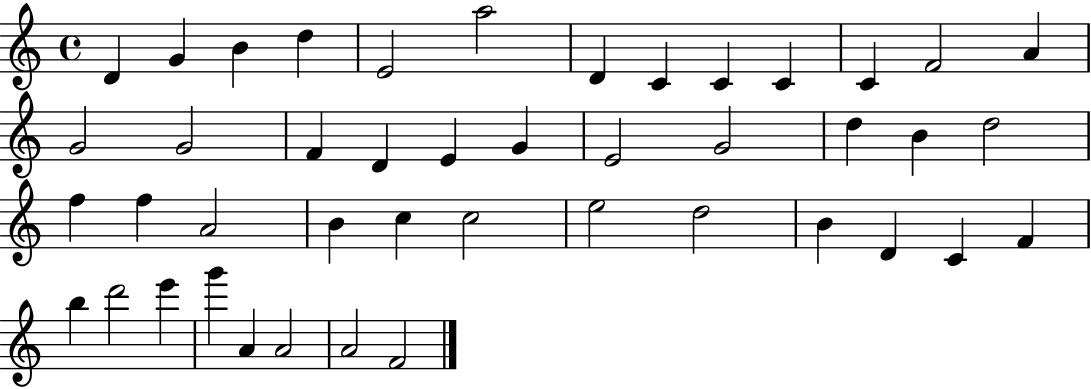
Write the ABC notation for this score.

X:1
T:
M:C
L:1/8
K:C
D2 G2 B2 d2 | E4 a4 | D2 C2 C2 C2 | C2 F4 A2 |
G4 G4 | F2 D2 E2 G2 | E4 G4 | d2 B2 d4 |
f2 f2 A4 | B2 c2 c4 | e4 d4 | B2 D2 C2 F2 |
b2 d'4 e'2 | g'2 A2 A4 | A4 F4 |]